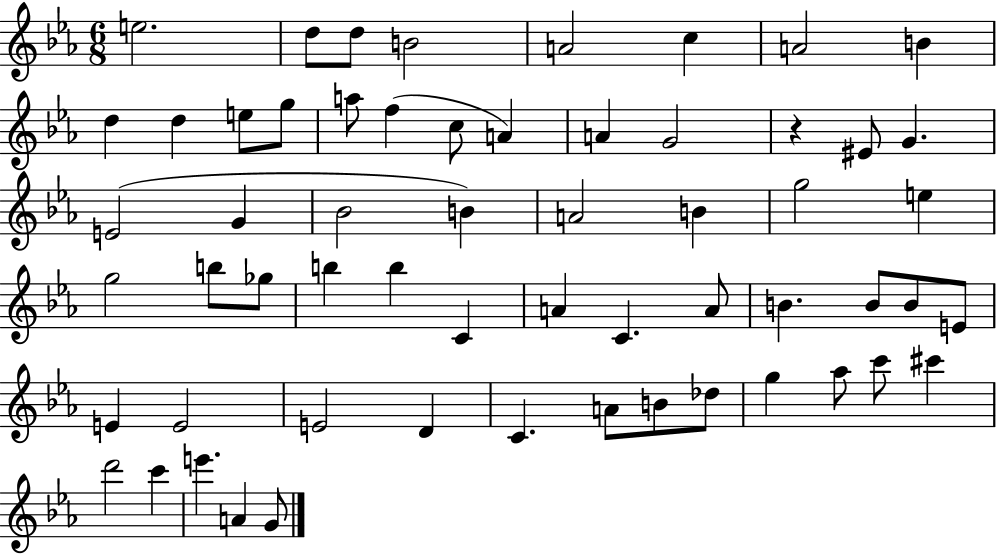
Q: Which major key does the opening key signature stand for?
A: Eb major